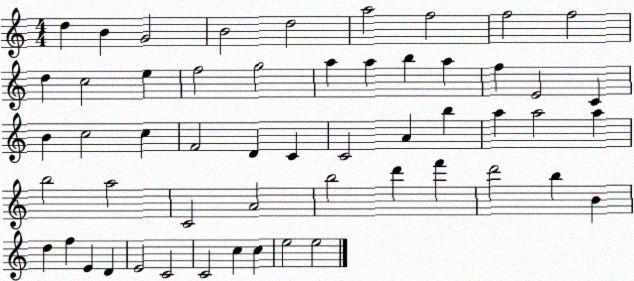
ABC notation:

X:1
T:
M:4/4
L:1/8
K:C
d2 B2 G4 | B4 d4 | a4 f4 | f4 f4 |
d2 c4 e2 | f4 g4 | a2 a2 b2 a2 | f2 E4 C2 |
B2 c4 c2 | F4 D2 C2 | C4 A2 b2 | a2 a4 a2 |
b4 a4 | C4 A4 | b4 d'2 f'2 | d'4 b2 B2 |
d2 f2 E2 D2 | E4 C4 | C4 c2 c2 | e4 e4 |]